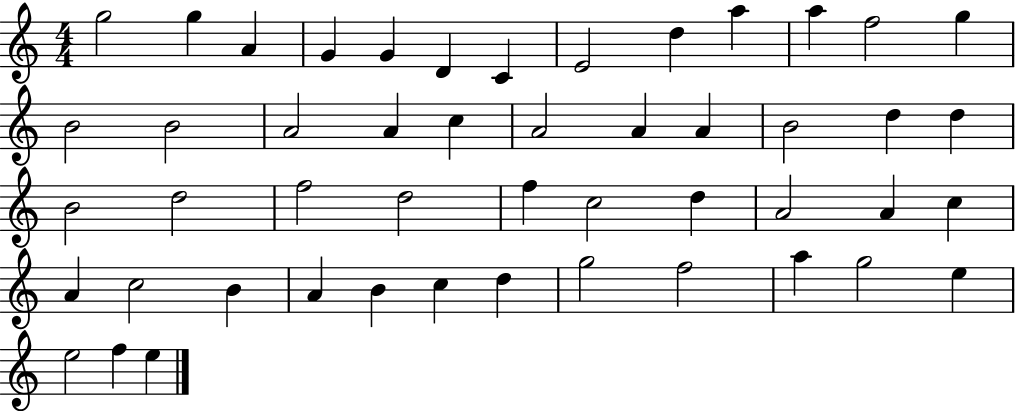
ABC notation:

X:1
T:
M:4/4
L:1/8
K:C
g4 g2 A2 | G2 G2 D2 C2 | E4 d2 a2 | a2 f4 g2 |
B4 B4 | A4 A2 c2 | A4 A2 A2 | B4 d2 d2 |
B4 d4 | f4 d4 | f2 c4 d2 | A4 A2 c2 |
A2 c4 B2 | A2 B2 c2 d2 | g4 f4 | a2 g4 e2 |
e4 f2 e2 |]